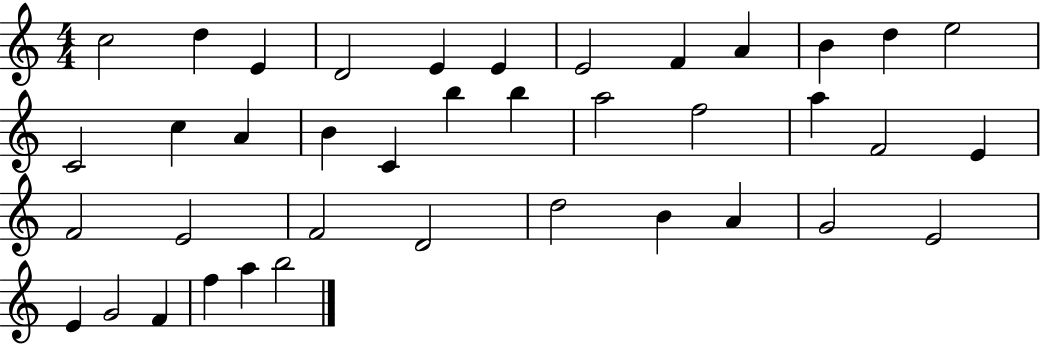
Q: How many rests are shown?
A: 0